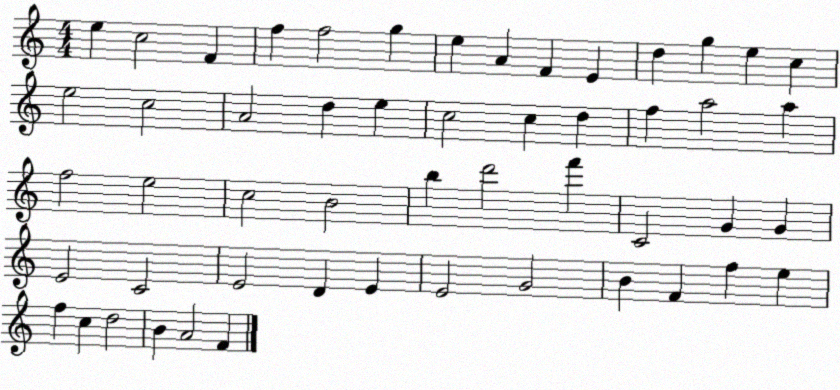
X:1
T:
M:4/4
L:1/8
K:C
e2 c4 F2 | f2 f4 g2 | e2 A2 F2 E2 | d2 g2 e2 c2 |
e4 c4 | A4 d2 e2 | c4 c2 d2 | f2 a4 a2 |
f4 e4 | c4 B4 | b2 d'4 f'2 | C4 G2 G2 |
E4 C4 | E4 D2 E2 | E4 G4 | B2 F2 f2 e2 |
f2 c2 d4 | B2 A4 F2 |]